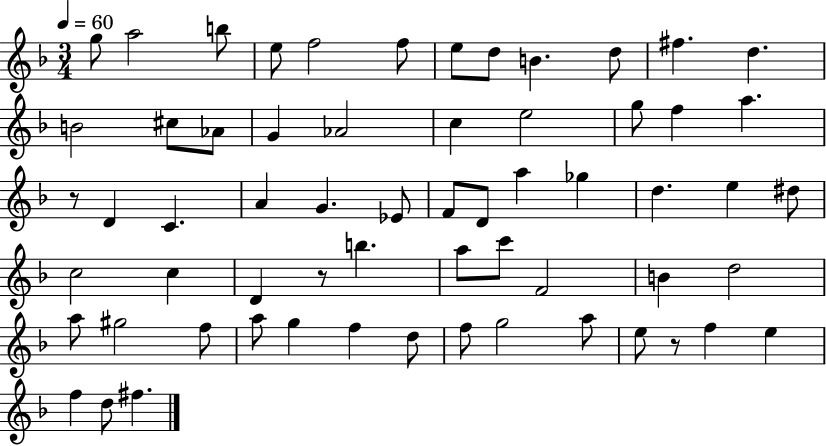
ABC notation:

X:1
T:
M:3/4
L:1/8
Q:1/4=60
K:F
g a4 =b | e f4 f | e d =B3 d | ^f3 d3 |
=B4 ^c _A | G2 _A4 | c2 e4 | g f2 a3 |
z D2 C3 | A2 G3 _E | F D a2 _g2 | d3 e2 ^d |
c4 c2 | D2 z =b3 | a c' F4 | =B2 d4 |
a ^g4 f | a g2 f2 d | f g4 a | e z f2 e2 |
f2 d ^f3 |]